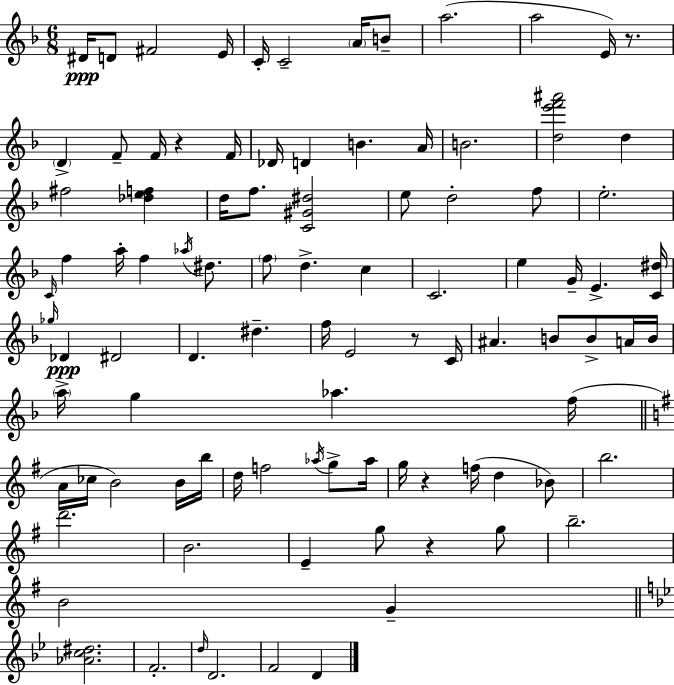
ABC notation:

X:1
T:
M:6/8
L:1/8
K:F
!ppp!^D/2 =D ^F4 E/2 | .C/2 !tenuto!C4 A/2 !tenuto!=B | (a6 | a4 E/2) z3/2 |
!accent!D2 !tenuto!F F/2 z2 F/2 | _D/2 =D2 =B3 A/2 | =B6 | [de'f'^a']4 d2 |
^f4 [_de=f]2 | d/2 f3/2 [C^G^d]4 | e .d4 f | .e6 |
{C/2} f2 .a/2 f2 {/_a/2} ^d3/2 | f !accent!d3 c2 | C6 | e2 !tenuto!G/2 !accent!E3 [C^d]/2 |
{_g/2} !ppp!_D2 ^D4 | D3 !tenuto!^d3 | f/2 E4 z C/2 | ^A3 =B !accent!=B =A/2 =B/2 |
!accent!a/2 g2 _a3 (f/2 ||
K:G
A/2 _c/2 B4) B/2 b/2 | d/2 =f4 {/_a/2} !accent!g _a/2 | g/2 z2 (=f/2 d2 _B) | b6 |
d'6 | B6 | !tenuto!E2 g z2 g | !tenuto!b6 |
B4 !tenuto!G2 ||
K:Bb
[_Ac^d]6 | .F6 | {d/2} D6 | F4 D2 |]